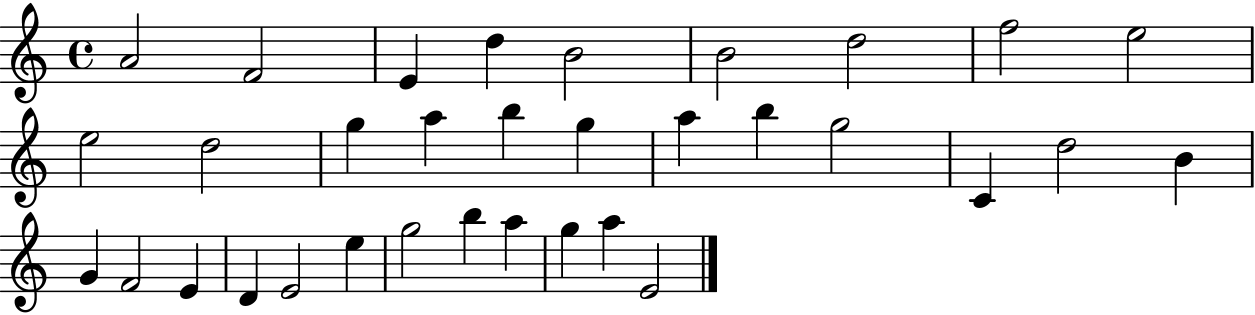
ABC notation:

X:1
T:
M:C
L:1/8
K:C
A4 F4 | E2 d2 B4 | B4 d4 | f4 e4 |
e4 d4 | g2 a2 b2 g2 | a2 b2 g4 | C2 d4 B2 |
G2 F4 E2 | D2 E4 e2 | g4 b2 a2 | g2 a2 E4 |]